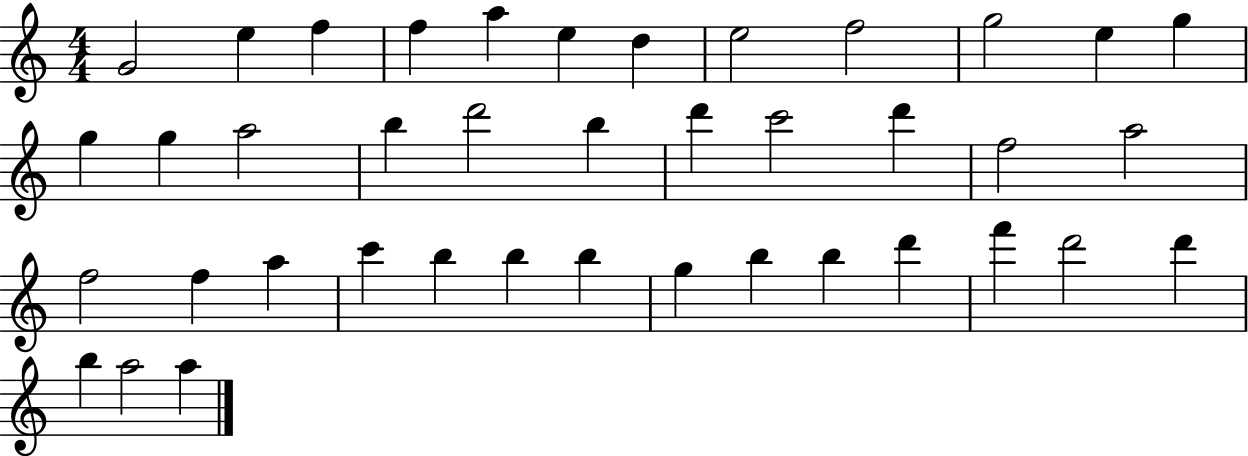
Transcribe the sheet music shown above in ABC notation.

X:1
T:
M:4/4
L:1/8
K:C
G4 e2 f2 | f2 a2 e2 d2 | e4 f4 | g4 e2 g2 |
g2 g2 a4 | b2 d'4 b2 | d'2 c'4 d'2 | f4 a4 |
f4 f2 a2 | c'2 b2 b2 b2 | g2 b2 b2 d'2 | f'2 d'4 d'2 |
b2 a4 a2 |]